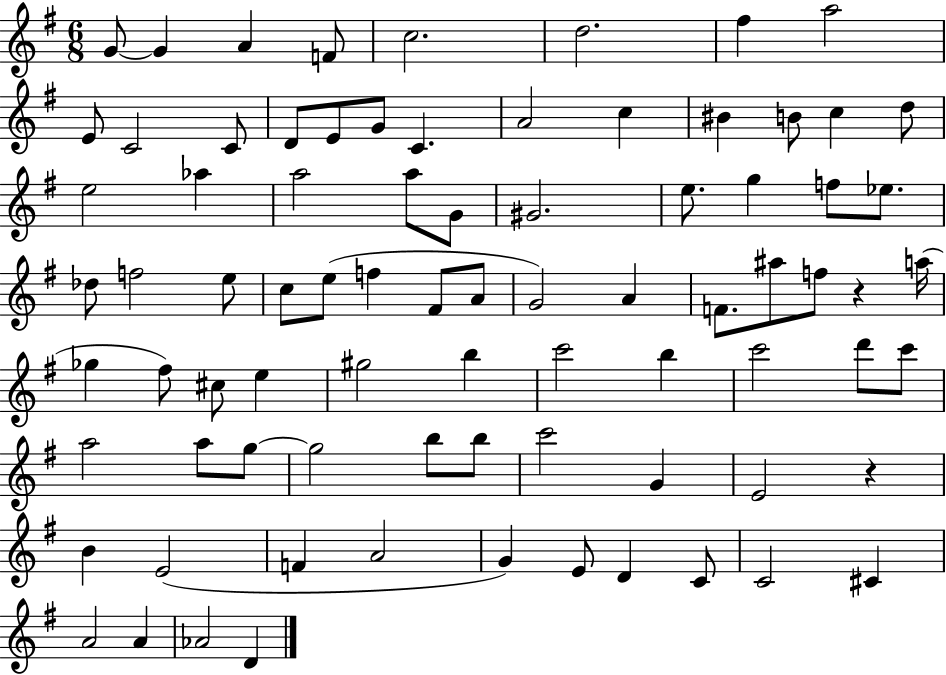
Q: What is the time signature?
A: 6/8